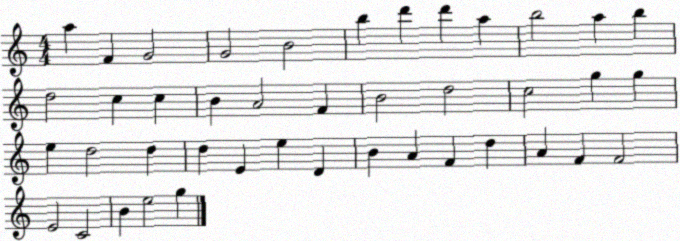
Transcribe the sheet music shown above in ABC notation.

X:1
T:
M:4/4
L:1/8
K:C
a2 F2 G4 | G4 B4 | b2 d'2 d'2 a2 | b4 a2 b2 |
d4 c2 c2 | B2 A4 F2 | B4 d4 | c4 g2 g2 |
e2 d4 d2 | d2 E2 e2 D2 | B2 A2 F2 d2 | A2 F2 F4 |
E4 C4 | B2 e4 g2 |]